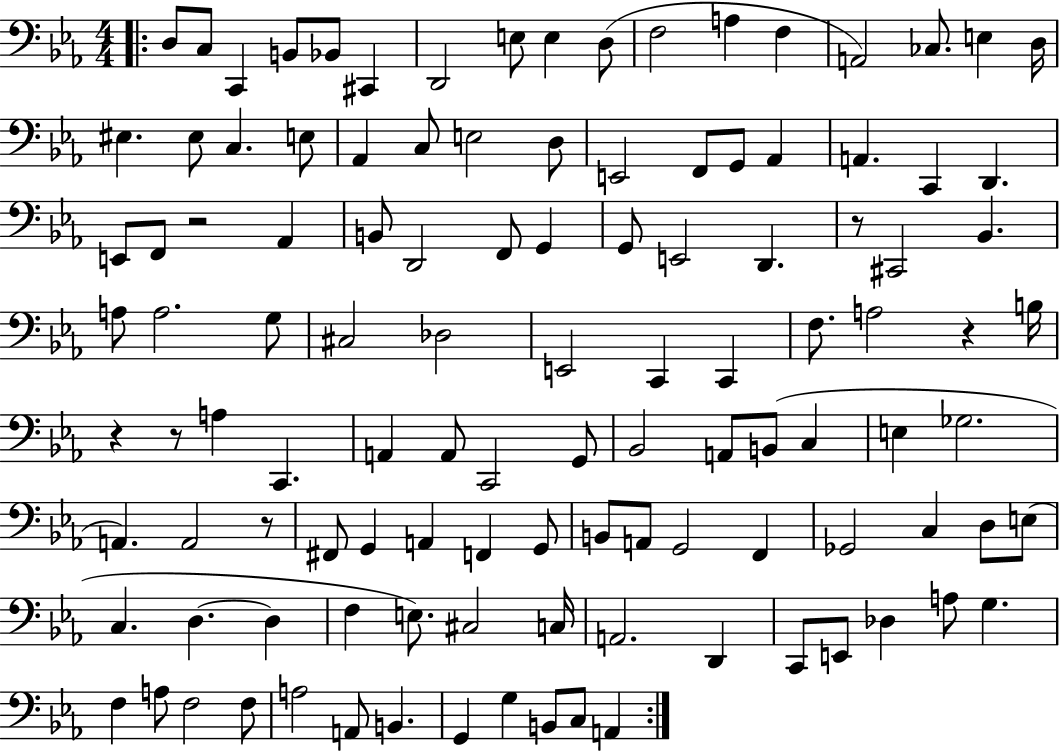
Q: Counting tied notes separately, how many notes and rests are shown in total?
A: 114